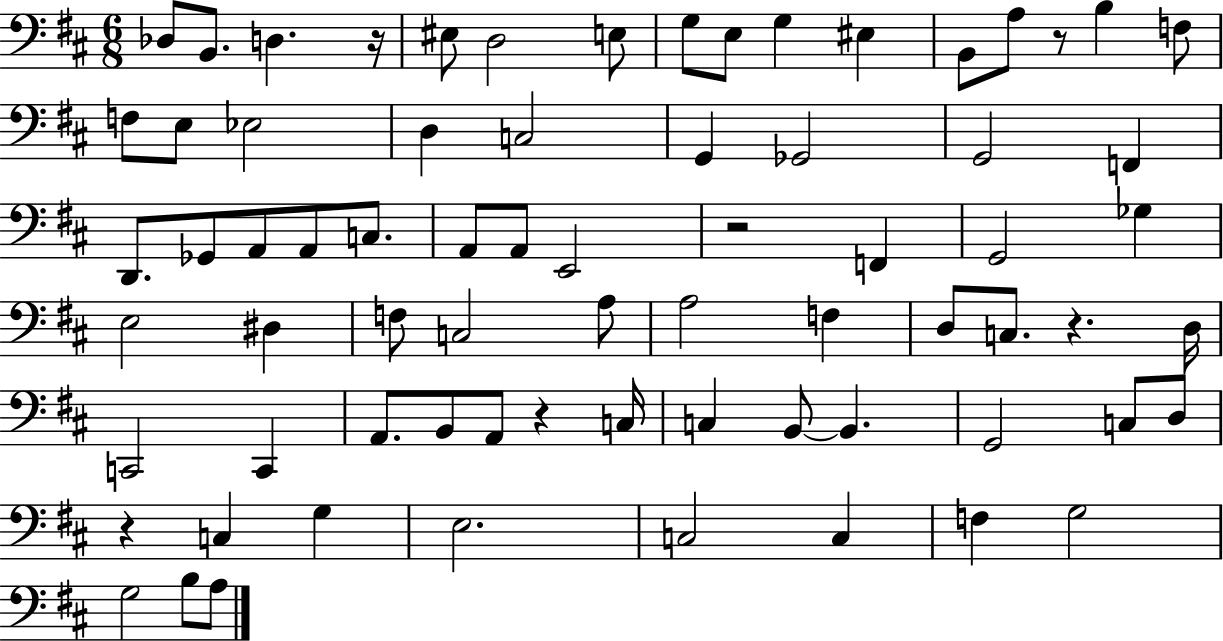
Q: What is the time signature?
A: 6/8